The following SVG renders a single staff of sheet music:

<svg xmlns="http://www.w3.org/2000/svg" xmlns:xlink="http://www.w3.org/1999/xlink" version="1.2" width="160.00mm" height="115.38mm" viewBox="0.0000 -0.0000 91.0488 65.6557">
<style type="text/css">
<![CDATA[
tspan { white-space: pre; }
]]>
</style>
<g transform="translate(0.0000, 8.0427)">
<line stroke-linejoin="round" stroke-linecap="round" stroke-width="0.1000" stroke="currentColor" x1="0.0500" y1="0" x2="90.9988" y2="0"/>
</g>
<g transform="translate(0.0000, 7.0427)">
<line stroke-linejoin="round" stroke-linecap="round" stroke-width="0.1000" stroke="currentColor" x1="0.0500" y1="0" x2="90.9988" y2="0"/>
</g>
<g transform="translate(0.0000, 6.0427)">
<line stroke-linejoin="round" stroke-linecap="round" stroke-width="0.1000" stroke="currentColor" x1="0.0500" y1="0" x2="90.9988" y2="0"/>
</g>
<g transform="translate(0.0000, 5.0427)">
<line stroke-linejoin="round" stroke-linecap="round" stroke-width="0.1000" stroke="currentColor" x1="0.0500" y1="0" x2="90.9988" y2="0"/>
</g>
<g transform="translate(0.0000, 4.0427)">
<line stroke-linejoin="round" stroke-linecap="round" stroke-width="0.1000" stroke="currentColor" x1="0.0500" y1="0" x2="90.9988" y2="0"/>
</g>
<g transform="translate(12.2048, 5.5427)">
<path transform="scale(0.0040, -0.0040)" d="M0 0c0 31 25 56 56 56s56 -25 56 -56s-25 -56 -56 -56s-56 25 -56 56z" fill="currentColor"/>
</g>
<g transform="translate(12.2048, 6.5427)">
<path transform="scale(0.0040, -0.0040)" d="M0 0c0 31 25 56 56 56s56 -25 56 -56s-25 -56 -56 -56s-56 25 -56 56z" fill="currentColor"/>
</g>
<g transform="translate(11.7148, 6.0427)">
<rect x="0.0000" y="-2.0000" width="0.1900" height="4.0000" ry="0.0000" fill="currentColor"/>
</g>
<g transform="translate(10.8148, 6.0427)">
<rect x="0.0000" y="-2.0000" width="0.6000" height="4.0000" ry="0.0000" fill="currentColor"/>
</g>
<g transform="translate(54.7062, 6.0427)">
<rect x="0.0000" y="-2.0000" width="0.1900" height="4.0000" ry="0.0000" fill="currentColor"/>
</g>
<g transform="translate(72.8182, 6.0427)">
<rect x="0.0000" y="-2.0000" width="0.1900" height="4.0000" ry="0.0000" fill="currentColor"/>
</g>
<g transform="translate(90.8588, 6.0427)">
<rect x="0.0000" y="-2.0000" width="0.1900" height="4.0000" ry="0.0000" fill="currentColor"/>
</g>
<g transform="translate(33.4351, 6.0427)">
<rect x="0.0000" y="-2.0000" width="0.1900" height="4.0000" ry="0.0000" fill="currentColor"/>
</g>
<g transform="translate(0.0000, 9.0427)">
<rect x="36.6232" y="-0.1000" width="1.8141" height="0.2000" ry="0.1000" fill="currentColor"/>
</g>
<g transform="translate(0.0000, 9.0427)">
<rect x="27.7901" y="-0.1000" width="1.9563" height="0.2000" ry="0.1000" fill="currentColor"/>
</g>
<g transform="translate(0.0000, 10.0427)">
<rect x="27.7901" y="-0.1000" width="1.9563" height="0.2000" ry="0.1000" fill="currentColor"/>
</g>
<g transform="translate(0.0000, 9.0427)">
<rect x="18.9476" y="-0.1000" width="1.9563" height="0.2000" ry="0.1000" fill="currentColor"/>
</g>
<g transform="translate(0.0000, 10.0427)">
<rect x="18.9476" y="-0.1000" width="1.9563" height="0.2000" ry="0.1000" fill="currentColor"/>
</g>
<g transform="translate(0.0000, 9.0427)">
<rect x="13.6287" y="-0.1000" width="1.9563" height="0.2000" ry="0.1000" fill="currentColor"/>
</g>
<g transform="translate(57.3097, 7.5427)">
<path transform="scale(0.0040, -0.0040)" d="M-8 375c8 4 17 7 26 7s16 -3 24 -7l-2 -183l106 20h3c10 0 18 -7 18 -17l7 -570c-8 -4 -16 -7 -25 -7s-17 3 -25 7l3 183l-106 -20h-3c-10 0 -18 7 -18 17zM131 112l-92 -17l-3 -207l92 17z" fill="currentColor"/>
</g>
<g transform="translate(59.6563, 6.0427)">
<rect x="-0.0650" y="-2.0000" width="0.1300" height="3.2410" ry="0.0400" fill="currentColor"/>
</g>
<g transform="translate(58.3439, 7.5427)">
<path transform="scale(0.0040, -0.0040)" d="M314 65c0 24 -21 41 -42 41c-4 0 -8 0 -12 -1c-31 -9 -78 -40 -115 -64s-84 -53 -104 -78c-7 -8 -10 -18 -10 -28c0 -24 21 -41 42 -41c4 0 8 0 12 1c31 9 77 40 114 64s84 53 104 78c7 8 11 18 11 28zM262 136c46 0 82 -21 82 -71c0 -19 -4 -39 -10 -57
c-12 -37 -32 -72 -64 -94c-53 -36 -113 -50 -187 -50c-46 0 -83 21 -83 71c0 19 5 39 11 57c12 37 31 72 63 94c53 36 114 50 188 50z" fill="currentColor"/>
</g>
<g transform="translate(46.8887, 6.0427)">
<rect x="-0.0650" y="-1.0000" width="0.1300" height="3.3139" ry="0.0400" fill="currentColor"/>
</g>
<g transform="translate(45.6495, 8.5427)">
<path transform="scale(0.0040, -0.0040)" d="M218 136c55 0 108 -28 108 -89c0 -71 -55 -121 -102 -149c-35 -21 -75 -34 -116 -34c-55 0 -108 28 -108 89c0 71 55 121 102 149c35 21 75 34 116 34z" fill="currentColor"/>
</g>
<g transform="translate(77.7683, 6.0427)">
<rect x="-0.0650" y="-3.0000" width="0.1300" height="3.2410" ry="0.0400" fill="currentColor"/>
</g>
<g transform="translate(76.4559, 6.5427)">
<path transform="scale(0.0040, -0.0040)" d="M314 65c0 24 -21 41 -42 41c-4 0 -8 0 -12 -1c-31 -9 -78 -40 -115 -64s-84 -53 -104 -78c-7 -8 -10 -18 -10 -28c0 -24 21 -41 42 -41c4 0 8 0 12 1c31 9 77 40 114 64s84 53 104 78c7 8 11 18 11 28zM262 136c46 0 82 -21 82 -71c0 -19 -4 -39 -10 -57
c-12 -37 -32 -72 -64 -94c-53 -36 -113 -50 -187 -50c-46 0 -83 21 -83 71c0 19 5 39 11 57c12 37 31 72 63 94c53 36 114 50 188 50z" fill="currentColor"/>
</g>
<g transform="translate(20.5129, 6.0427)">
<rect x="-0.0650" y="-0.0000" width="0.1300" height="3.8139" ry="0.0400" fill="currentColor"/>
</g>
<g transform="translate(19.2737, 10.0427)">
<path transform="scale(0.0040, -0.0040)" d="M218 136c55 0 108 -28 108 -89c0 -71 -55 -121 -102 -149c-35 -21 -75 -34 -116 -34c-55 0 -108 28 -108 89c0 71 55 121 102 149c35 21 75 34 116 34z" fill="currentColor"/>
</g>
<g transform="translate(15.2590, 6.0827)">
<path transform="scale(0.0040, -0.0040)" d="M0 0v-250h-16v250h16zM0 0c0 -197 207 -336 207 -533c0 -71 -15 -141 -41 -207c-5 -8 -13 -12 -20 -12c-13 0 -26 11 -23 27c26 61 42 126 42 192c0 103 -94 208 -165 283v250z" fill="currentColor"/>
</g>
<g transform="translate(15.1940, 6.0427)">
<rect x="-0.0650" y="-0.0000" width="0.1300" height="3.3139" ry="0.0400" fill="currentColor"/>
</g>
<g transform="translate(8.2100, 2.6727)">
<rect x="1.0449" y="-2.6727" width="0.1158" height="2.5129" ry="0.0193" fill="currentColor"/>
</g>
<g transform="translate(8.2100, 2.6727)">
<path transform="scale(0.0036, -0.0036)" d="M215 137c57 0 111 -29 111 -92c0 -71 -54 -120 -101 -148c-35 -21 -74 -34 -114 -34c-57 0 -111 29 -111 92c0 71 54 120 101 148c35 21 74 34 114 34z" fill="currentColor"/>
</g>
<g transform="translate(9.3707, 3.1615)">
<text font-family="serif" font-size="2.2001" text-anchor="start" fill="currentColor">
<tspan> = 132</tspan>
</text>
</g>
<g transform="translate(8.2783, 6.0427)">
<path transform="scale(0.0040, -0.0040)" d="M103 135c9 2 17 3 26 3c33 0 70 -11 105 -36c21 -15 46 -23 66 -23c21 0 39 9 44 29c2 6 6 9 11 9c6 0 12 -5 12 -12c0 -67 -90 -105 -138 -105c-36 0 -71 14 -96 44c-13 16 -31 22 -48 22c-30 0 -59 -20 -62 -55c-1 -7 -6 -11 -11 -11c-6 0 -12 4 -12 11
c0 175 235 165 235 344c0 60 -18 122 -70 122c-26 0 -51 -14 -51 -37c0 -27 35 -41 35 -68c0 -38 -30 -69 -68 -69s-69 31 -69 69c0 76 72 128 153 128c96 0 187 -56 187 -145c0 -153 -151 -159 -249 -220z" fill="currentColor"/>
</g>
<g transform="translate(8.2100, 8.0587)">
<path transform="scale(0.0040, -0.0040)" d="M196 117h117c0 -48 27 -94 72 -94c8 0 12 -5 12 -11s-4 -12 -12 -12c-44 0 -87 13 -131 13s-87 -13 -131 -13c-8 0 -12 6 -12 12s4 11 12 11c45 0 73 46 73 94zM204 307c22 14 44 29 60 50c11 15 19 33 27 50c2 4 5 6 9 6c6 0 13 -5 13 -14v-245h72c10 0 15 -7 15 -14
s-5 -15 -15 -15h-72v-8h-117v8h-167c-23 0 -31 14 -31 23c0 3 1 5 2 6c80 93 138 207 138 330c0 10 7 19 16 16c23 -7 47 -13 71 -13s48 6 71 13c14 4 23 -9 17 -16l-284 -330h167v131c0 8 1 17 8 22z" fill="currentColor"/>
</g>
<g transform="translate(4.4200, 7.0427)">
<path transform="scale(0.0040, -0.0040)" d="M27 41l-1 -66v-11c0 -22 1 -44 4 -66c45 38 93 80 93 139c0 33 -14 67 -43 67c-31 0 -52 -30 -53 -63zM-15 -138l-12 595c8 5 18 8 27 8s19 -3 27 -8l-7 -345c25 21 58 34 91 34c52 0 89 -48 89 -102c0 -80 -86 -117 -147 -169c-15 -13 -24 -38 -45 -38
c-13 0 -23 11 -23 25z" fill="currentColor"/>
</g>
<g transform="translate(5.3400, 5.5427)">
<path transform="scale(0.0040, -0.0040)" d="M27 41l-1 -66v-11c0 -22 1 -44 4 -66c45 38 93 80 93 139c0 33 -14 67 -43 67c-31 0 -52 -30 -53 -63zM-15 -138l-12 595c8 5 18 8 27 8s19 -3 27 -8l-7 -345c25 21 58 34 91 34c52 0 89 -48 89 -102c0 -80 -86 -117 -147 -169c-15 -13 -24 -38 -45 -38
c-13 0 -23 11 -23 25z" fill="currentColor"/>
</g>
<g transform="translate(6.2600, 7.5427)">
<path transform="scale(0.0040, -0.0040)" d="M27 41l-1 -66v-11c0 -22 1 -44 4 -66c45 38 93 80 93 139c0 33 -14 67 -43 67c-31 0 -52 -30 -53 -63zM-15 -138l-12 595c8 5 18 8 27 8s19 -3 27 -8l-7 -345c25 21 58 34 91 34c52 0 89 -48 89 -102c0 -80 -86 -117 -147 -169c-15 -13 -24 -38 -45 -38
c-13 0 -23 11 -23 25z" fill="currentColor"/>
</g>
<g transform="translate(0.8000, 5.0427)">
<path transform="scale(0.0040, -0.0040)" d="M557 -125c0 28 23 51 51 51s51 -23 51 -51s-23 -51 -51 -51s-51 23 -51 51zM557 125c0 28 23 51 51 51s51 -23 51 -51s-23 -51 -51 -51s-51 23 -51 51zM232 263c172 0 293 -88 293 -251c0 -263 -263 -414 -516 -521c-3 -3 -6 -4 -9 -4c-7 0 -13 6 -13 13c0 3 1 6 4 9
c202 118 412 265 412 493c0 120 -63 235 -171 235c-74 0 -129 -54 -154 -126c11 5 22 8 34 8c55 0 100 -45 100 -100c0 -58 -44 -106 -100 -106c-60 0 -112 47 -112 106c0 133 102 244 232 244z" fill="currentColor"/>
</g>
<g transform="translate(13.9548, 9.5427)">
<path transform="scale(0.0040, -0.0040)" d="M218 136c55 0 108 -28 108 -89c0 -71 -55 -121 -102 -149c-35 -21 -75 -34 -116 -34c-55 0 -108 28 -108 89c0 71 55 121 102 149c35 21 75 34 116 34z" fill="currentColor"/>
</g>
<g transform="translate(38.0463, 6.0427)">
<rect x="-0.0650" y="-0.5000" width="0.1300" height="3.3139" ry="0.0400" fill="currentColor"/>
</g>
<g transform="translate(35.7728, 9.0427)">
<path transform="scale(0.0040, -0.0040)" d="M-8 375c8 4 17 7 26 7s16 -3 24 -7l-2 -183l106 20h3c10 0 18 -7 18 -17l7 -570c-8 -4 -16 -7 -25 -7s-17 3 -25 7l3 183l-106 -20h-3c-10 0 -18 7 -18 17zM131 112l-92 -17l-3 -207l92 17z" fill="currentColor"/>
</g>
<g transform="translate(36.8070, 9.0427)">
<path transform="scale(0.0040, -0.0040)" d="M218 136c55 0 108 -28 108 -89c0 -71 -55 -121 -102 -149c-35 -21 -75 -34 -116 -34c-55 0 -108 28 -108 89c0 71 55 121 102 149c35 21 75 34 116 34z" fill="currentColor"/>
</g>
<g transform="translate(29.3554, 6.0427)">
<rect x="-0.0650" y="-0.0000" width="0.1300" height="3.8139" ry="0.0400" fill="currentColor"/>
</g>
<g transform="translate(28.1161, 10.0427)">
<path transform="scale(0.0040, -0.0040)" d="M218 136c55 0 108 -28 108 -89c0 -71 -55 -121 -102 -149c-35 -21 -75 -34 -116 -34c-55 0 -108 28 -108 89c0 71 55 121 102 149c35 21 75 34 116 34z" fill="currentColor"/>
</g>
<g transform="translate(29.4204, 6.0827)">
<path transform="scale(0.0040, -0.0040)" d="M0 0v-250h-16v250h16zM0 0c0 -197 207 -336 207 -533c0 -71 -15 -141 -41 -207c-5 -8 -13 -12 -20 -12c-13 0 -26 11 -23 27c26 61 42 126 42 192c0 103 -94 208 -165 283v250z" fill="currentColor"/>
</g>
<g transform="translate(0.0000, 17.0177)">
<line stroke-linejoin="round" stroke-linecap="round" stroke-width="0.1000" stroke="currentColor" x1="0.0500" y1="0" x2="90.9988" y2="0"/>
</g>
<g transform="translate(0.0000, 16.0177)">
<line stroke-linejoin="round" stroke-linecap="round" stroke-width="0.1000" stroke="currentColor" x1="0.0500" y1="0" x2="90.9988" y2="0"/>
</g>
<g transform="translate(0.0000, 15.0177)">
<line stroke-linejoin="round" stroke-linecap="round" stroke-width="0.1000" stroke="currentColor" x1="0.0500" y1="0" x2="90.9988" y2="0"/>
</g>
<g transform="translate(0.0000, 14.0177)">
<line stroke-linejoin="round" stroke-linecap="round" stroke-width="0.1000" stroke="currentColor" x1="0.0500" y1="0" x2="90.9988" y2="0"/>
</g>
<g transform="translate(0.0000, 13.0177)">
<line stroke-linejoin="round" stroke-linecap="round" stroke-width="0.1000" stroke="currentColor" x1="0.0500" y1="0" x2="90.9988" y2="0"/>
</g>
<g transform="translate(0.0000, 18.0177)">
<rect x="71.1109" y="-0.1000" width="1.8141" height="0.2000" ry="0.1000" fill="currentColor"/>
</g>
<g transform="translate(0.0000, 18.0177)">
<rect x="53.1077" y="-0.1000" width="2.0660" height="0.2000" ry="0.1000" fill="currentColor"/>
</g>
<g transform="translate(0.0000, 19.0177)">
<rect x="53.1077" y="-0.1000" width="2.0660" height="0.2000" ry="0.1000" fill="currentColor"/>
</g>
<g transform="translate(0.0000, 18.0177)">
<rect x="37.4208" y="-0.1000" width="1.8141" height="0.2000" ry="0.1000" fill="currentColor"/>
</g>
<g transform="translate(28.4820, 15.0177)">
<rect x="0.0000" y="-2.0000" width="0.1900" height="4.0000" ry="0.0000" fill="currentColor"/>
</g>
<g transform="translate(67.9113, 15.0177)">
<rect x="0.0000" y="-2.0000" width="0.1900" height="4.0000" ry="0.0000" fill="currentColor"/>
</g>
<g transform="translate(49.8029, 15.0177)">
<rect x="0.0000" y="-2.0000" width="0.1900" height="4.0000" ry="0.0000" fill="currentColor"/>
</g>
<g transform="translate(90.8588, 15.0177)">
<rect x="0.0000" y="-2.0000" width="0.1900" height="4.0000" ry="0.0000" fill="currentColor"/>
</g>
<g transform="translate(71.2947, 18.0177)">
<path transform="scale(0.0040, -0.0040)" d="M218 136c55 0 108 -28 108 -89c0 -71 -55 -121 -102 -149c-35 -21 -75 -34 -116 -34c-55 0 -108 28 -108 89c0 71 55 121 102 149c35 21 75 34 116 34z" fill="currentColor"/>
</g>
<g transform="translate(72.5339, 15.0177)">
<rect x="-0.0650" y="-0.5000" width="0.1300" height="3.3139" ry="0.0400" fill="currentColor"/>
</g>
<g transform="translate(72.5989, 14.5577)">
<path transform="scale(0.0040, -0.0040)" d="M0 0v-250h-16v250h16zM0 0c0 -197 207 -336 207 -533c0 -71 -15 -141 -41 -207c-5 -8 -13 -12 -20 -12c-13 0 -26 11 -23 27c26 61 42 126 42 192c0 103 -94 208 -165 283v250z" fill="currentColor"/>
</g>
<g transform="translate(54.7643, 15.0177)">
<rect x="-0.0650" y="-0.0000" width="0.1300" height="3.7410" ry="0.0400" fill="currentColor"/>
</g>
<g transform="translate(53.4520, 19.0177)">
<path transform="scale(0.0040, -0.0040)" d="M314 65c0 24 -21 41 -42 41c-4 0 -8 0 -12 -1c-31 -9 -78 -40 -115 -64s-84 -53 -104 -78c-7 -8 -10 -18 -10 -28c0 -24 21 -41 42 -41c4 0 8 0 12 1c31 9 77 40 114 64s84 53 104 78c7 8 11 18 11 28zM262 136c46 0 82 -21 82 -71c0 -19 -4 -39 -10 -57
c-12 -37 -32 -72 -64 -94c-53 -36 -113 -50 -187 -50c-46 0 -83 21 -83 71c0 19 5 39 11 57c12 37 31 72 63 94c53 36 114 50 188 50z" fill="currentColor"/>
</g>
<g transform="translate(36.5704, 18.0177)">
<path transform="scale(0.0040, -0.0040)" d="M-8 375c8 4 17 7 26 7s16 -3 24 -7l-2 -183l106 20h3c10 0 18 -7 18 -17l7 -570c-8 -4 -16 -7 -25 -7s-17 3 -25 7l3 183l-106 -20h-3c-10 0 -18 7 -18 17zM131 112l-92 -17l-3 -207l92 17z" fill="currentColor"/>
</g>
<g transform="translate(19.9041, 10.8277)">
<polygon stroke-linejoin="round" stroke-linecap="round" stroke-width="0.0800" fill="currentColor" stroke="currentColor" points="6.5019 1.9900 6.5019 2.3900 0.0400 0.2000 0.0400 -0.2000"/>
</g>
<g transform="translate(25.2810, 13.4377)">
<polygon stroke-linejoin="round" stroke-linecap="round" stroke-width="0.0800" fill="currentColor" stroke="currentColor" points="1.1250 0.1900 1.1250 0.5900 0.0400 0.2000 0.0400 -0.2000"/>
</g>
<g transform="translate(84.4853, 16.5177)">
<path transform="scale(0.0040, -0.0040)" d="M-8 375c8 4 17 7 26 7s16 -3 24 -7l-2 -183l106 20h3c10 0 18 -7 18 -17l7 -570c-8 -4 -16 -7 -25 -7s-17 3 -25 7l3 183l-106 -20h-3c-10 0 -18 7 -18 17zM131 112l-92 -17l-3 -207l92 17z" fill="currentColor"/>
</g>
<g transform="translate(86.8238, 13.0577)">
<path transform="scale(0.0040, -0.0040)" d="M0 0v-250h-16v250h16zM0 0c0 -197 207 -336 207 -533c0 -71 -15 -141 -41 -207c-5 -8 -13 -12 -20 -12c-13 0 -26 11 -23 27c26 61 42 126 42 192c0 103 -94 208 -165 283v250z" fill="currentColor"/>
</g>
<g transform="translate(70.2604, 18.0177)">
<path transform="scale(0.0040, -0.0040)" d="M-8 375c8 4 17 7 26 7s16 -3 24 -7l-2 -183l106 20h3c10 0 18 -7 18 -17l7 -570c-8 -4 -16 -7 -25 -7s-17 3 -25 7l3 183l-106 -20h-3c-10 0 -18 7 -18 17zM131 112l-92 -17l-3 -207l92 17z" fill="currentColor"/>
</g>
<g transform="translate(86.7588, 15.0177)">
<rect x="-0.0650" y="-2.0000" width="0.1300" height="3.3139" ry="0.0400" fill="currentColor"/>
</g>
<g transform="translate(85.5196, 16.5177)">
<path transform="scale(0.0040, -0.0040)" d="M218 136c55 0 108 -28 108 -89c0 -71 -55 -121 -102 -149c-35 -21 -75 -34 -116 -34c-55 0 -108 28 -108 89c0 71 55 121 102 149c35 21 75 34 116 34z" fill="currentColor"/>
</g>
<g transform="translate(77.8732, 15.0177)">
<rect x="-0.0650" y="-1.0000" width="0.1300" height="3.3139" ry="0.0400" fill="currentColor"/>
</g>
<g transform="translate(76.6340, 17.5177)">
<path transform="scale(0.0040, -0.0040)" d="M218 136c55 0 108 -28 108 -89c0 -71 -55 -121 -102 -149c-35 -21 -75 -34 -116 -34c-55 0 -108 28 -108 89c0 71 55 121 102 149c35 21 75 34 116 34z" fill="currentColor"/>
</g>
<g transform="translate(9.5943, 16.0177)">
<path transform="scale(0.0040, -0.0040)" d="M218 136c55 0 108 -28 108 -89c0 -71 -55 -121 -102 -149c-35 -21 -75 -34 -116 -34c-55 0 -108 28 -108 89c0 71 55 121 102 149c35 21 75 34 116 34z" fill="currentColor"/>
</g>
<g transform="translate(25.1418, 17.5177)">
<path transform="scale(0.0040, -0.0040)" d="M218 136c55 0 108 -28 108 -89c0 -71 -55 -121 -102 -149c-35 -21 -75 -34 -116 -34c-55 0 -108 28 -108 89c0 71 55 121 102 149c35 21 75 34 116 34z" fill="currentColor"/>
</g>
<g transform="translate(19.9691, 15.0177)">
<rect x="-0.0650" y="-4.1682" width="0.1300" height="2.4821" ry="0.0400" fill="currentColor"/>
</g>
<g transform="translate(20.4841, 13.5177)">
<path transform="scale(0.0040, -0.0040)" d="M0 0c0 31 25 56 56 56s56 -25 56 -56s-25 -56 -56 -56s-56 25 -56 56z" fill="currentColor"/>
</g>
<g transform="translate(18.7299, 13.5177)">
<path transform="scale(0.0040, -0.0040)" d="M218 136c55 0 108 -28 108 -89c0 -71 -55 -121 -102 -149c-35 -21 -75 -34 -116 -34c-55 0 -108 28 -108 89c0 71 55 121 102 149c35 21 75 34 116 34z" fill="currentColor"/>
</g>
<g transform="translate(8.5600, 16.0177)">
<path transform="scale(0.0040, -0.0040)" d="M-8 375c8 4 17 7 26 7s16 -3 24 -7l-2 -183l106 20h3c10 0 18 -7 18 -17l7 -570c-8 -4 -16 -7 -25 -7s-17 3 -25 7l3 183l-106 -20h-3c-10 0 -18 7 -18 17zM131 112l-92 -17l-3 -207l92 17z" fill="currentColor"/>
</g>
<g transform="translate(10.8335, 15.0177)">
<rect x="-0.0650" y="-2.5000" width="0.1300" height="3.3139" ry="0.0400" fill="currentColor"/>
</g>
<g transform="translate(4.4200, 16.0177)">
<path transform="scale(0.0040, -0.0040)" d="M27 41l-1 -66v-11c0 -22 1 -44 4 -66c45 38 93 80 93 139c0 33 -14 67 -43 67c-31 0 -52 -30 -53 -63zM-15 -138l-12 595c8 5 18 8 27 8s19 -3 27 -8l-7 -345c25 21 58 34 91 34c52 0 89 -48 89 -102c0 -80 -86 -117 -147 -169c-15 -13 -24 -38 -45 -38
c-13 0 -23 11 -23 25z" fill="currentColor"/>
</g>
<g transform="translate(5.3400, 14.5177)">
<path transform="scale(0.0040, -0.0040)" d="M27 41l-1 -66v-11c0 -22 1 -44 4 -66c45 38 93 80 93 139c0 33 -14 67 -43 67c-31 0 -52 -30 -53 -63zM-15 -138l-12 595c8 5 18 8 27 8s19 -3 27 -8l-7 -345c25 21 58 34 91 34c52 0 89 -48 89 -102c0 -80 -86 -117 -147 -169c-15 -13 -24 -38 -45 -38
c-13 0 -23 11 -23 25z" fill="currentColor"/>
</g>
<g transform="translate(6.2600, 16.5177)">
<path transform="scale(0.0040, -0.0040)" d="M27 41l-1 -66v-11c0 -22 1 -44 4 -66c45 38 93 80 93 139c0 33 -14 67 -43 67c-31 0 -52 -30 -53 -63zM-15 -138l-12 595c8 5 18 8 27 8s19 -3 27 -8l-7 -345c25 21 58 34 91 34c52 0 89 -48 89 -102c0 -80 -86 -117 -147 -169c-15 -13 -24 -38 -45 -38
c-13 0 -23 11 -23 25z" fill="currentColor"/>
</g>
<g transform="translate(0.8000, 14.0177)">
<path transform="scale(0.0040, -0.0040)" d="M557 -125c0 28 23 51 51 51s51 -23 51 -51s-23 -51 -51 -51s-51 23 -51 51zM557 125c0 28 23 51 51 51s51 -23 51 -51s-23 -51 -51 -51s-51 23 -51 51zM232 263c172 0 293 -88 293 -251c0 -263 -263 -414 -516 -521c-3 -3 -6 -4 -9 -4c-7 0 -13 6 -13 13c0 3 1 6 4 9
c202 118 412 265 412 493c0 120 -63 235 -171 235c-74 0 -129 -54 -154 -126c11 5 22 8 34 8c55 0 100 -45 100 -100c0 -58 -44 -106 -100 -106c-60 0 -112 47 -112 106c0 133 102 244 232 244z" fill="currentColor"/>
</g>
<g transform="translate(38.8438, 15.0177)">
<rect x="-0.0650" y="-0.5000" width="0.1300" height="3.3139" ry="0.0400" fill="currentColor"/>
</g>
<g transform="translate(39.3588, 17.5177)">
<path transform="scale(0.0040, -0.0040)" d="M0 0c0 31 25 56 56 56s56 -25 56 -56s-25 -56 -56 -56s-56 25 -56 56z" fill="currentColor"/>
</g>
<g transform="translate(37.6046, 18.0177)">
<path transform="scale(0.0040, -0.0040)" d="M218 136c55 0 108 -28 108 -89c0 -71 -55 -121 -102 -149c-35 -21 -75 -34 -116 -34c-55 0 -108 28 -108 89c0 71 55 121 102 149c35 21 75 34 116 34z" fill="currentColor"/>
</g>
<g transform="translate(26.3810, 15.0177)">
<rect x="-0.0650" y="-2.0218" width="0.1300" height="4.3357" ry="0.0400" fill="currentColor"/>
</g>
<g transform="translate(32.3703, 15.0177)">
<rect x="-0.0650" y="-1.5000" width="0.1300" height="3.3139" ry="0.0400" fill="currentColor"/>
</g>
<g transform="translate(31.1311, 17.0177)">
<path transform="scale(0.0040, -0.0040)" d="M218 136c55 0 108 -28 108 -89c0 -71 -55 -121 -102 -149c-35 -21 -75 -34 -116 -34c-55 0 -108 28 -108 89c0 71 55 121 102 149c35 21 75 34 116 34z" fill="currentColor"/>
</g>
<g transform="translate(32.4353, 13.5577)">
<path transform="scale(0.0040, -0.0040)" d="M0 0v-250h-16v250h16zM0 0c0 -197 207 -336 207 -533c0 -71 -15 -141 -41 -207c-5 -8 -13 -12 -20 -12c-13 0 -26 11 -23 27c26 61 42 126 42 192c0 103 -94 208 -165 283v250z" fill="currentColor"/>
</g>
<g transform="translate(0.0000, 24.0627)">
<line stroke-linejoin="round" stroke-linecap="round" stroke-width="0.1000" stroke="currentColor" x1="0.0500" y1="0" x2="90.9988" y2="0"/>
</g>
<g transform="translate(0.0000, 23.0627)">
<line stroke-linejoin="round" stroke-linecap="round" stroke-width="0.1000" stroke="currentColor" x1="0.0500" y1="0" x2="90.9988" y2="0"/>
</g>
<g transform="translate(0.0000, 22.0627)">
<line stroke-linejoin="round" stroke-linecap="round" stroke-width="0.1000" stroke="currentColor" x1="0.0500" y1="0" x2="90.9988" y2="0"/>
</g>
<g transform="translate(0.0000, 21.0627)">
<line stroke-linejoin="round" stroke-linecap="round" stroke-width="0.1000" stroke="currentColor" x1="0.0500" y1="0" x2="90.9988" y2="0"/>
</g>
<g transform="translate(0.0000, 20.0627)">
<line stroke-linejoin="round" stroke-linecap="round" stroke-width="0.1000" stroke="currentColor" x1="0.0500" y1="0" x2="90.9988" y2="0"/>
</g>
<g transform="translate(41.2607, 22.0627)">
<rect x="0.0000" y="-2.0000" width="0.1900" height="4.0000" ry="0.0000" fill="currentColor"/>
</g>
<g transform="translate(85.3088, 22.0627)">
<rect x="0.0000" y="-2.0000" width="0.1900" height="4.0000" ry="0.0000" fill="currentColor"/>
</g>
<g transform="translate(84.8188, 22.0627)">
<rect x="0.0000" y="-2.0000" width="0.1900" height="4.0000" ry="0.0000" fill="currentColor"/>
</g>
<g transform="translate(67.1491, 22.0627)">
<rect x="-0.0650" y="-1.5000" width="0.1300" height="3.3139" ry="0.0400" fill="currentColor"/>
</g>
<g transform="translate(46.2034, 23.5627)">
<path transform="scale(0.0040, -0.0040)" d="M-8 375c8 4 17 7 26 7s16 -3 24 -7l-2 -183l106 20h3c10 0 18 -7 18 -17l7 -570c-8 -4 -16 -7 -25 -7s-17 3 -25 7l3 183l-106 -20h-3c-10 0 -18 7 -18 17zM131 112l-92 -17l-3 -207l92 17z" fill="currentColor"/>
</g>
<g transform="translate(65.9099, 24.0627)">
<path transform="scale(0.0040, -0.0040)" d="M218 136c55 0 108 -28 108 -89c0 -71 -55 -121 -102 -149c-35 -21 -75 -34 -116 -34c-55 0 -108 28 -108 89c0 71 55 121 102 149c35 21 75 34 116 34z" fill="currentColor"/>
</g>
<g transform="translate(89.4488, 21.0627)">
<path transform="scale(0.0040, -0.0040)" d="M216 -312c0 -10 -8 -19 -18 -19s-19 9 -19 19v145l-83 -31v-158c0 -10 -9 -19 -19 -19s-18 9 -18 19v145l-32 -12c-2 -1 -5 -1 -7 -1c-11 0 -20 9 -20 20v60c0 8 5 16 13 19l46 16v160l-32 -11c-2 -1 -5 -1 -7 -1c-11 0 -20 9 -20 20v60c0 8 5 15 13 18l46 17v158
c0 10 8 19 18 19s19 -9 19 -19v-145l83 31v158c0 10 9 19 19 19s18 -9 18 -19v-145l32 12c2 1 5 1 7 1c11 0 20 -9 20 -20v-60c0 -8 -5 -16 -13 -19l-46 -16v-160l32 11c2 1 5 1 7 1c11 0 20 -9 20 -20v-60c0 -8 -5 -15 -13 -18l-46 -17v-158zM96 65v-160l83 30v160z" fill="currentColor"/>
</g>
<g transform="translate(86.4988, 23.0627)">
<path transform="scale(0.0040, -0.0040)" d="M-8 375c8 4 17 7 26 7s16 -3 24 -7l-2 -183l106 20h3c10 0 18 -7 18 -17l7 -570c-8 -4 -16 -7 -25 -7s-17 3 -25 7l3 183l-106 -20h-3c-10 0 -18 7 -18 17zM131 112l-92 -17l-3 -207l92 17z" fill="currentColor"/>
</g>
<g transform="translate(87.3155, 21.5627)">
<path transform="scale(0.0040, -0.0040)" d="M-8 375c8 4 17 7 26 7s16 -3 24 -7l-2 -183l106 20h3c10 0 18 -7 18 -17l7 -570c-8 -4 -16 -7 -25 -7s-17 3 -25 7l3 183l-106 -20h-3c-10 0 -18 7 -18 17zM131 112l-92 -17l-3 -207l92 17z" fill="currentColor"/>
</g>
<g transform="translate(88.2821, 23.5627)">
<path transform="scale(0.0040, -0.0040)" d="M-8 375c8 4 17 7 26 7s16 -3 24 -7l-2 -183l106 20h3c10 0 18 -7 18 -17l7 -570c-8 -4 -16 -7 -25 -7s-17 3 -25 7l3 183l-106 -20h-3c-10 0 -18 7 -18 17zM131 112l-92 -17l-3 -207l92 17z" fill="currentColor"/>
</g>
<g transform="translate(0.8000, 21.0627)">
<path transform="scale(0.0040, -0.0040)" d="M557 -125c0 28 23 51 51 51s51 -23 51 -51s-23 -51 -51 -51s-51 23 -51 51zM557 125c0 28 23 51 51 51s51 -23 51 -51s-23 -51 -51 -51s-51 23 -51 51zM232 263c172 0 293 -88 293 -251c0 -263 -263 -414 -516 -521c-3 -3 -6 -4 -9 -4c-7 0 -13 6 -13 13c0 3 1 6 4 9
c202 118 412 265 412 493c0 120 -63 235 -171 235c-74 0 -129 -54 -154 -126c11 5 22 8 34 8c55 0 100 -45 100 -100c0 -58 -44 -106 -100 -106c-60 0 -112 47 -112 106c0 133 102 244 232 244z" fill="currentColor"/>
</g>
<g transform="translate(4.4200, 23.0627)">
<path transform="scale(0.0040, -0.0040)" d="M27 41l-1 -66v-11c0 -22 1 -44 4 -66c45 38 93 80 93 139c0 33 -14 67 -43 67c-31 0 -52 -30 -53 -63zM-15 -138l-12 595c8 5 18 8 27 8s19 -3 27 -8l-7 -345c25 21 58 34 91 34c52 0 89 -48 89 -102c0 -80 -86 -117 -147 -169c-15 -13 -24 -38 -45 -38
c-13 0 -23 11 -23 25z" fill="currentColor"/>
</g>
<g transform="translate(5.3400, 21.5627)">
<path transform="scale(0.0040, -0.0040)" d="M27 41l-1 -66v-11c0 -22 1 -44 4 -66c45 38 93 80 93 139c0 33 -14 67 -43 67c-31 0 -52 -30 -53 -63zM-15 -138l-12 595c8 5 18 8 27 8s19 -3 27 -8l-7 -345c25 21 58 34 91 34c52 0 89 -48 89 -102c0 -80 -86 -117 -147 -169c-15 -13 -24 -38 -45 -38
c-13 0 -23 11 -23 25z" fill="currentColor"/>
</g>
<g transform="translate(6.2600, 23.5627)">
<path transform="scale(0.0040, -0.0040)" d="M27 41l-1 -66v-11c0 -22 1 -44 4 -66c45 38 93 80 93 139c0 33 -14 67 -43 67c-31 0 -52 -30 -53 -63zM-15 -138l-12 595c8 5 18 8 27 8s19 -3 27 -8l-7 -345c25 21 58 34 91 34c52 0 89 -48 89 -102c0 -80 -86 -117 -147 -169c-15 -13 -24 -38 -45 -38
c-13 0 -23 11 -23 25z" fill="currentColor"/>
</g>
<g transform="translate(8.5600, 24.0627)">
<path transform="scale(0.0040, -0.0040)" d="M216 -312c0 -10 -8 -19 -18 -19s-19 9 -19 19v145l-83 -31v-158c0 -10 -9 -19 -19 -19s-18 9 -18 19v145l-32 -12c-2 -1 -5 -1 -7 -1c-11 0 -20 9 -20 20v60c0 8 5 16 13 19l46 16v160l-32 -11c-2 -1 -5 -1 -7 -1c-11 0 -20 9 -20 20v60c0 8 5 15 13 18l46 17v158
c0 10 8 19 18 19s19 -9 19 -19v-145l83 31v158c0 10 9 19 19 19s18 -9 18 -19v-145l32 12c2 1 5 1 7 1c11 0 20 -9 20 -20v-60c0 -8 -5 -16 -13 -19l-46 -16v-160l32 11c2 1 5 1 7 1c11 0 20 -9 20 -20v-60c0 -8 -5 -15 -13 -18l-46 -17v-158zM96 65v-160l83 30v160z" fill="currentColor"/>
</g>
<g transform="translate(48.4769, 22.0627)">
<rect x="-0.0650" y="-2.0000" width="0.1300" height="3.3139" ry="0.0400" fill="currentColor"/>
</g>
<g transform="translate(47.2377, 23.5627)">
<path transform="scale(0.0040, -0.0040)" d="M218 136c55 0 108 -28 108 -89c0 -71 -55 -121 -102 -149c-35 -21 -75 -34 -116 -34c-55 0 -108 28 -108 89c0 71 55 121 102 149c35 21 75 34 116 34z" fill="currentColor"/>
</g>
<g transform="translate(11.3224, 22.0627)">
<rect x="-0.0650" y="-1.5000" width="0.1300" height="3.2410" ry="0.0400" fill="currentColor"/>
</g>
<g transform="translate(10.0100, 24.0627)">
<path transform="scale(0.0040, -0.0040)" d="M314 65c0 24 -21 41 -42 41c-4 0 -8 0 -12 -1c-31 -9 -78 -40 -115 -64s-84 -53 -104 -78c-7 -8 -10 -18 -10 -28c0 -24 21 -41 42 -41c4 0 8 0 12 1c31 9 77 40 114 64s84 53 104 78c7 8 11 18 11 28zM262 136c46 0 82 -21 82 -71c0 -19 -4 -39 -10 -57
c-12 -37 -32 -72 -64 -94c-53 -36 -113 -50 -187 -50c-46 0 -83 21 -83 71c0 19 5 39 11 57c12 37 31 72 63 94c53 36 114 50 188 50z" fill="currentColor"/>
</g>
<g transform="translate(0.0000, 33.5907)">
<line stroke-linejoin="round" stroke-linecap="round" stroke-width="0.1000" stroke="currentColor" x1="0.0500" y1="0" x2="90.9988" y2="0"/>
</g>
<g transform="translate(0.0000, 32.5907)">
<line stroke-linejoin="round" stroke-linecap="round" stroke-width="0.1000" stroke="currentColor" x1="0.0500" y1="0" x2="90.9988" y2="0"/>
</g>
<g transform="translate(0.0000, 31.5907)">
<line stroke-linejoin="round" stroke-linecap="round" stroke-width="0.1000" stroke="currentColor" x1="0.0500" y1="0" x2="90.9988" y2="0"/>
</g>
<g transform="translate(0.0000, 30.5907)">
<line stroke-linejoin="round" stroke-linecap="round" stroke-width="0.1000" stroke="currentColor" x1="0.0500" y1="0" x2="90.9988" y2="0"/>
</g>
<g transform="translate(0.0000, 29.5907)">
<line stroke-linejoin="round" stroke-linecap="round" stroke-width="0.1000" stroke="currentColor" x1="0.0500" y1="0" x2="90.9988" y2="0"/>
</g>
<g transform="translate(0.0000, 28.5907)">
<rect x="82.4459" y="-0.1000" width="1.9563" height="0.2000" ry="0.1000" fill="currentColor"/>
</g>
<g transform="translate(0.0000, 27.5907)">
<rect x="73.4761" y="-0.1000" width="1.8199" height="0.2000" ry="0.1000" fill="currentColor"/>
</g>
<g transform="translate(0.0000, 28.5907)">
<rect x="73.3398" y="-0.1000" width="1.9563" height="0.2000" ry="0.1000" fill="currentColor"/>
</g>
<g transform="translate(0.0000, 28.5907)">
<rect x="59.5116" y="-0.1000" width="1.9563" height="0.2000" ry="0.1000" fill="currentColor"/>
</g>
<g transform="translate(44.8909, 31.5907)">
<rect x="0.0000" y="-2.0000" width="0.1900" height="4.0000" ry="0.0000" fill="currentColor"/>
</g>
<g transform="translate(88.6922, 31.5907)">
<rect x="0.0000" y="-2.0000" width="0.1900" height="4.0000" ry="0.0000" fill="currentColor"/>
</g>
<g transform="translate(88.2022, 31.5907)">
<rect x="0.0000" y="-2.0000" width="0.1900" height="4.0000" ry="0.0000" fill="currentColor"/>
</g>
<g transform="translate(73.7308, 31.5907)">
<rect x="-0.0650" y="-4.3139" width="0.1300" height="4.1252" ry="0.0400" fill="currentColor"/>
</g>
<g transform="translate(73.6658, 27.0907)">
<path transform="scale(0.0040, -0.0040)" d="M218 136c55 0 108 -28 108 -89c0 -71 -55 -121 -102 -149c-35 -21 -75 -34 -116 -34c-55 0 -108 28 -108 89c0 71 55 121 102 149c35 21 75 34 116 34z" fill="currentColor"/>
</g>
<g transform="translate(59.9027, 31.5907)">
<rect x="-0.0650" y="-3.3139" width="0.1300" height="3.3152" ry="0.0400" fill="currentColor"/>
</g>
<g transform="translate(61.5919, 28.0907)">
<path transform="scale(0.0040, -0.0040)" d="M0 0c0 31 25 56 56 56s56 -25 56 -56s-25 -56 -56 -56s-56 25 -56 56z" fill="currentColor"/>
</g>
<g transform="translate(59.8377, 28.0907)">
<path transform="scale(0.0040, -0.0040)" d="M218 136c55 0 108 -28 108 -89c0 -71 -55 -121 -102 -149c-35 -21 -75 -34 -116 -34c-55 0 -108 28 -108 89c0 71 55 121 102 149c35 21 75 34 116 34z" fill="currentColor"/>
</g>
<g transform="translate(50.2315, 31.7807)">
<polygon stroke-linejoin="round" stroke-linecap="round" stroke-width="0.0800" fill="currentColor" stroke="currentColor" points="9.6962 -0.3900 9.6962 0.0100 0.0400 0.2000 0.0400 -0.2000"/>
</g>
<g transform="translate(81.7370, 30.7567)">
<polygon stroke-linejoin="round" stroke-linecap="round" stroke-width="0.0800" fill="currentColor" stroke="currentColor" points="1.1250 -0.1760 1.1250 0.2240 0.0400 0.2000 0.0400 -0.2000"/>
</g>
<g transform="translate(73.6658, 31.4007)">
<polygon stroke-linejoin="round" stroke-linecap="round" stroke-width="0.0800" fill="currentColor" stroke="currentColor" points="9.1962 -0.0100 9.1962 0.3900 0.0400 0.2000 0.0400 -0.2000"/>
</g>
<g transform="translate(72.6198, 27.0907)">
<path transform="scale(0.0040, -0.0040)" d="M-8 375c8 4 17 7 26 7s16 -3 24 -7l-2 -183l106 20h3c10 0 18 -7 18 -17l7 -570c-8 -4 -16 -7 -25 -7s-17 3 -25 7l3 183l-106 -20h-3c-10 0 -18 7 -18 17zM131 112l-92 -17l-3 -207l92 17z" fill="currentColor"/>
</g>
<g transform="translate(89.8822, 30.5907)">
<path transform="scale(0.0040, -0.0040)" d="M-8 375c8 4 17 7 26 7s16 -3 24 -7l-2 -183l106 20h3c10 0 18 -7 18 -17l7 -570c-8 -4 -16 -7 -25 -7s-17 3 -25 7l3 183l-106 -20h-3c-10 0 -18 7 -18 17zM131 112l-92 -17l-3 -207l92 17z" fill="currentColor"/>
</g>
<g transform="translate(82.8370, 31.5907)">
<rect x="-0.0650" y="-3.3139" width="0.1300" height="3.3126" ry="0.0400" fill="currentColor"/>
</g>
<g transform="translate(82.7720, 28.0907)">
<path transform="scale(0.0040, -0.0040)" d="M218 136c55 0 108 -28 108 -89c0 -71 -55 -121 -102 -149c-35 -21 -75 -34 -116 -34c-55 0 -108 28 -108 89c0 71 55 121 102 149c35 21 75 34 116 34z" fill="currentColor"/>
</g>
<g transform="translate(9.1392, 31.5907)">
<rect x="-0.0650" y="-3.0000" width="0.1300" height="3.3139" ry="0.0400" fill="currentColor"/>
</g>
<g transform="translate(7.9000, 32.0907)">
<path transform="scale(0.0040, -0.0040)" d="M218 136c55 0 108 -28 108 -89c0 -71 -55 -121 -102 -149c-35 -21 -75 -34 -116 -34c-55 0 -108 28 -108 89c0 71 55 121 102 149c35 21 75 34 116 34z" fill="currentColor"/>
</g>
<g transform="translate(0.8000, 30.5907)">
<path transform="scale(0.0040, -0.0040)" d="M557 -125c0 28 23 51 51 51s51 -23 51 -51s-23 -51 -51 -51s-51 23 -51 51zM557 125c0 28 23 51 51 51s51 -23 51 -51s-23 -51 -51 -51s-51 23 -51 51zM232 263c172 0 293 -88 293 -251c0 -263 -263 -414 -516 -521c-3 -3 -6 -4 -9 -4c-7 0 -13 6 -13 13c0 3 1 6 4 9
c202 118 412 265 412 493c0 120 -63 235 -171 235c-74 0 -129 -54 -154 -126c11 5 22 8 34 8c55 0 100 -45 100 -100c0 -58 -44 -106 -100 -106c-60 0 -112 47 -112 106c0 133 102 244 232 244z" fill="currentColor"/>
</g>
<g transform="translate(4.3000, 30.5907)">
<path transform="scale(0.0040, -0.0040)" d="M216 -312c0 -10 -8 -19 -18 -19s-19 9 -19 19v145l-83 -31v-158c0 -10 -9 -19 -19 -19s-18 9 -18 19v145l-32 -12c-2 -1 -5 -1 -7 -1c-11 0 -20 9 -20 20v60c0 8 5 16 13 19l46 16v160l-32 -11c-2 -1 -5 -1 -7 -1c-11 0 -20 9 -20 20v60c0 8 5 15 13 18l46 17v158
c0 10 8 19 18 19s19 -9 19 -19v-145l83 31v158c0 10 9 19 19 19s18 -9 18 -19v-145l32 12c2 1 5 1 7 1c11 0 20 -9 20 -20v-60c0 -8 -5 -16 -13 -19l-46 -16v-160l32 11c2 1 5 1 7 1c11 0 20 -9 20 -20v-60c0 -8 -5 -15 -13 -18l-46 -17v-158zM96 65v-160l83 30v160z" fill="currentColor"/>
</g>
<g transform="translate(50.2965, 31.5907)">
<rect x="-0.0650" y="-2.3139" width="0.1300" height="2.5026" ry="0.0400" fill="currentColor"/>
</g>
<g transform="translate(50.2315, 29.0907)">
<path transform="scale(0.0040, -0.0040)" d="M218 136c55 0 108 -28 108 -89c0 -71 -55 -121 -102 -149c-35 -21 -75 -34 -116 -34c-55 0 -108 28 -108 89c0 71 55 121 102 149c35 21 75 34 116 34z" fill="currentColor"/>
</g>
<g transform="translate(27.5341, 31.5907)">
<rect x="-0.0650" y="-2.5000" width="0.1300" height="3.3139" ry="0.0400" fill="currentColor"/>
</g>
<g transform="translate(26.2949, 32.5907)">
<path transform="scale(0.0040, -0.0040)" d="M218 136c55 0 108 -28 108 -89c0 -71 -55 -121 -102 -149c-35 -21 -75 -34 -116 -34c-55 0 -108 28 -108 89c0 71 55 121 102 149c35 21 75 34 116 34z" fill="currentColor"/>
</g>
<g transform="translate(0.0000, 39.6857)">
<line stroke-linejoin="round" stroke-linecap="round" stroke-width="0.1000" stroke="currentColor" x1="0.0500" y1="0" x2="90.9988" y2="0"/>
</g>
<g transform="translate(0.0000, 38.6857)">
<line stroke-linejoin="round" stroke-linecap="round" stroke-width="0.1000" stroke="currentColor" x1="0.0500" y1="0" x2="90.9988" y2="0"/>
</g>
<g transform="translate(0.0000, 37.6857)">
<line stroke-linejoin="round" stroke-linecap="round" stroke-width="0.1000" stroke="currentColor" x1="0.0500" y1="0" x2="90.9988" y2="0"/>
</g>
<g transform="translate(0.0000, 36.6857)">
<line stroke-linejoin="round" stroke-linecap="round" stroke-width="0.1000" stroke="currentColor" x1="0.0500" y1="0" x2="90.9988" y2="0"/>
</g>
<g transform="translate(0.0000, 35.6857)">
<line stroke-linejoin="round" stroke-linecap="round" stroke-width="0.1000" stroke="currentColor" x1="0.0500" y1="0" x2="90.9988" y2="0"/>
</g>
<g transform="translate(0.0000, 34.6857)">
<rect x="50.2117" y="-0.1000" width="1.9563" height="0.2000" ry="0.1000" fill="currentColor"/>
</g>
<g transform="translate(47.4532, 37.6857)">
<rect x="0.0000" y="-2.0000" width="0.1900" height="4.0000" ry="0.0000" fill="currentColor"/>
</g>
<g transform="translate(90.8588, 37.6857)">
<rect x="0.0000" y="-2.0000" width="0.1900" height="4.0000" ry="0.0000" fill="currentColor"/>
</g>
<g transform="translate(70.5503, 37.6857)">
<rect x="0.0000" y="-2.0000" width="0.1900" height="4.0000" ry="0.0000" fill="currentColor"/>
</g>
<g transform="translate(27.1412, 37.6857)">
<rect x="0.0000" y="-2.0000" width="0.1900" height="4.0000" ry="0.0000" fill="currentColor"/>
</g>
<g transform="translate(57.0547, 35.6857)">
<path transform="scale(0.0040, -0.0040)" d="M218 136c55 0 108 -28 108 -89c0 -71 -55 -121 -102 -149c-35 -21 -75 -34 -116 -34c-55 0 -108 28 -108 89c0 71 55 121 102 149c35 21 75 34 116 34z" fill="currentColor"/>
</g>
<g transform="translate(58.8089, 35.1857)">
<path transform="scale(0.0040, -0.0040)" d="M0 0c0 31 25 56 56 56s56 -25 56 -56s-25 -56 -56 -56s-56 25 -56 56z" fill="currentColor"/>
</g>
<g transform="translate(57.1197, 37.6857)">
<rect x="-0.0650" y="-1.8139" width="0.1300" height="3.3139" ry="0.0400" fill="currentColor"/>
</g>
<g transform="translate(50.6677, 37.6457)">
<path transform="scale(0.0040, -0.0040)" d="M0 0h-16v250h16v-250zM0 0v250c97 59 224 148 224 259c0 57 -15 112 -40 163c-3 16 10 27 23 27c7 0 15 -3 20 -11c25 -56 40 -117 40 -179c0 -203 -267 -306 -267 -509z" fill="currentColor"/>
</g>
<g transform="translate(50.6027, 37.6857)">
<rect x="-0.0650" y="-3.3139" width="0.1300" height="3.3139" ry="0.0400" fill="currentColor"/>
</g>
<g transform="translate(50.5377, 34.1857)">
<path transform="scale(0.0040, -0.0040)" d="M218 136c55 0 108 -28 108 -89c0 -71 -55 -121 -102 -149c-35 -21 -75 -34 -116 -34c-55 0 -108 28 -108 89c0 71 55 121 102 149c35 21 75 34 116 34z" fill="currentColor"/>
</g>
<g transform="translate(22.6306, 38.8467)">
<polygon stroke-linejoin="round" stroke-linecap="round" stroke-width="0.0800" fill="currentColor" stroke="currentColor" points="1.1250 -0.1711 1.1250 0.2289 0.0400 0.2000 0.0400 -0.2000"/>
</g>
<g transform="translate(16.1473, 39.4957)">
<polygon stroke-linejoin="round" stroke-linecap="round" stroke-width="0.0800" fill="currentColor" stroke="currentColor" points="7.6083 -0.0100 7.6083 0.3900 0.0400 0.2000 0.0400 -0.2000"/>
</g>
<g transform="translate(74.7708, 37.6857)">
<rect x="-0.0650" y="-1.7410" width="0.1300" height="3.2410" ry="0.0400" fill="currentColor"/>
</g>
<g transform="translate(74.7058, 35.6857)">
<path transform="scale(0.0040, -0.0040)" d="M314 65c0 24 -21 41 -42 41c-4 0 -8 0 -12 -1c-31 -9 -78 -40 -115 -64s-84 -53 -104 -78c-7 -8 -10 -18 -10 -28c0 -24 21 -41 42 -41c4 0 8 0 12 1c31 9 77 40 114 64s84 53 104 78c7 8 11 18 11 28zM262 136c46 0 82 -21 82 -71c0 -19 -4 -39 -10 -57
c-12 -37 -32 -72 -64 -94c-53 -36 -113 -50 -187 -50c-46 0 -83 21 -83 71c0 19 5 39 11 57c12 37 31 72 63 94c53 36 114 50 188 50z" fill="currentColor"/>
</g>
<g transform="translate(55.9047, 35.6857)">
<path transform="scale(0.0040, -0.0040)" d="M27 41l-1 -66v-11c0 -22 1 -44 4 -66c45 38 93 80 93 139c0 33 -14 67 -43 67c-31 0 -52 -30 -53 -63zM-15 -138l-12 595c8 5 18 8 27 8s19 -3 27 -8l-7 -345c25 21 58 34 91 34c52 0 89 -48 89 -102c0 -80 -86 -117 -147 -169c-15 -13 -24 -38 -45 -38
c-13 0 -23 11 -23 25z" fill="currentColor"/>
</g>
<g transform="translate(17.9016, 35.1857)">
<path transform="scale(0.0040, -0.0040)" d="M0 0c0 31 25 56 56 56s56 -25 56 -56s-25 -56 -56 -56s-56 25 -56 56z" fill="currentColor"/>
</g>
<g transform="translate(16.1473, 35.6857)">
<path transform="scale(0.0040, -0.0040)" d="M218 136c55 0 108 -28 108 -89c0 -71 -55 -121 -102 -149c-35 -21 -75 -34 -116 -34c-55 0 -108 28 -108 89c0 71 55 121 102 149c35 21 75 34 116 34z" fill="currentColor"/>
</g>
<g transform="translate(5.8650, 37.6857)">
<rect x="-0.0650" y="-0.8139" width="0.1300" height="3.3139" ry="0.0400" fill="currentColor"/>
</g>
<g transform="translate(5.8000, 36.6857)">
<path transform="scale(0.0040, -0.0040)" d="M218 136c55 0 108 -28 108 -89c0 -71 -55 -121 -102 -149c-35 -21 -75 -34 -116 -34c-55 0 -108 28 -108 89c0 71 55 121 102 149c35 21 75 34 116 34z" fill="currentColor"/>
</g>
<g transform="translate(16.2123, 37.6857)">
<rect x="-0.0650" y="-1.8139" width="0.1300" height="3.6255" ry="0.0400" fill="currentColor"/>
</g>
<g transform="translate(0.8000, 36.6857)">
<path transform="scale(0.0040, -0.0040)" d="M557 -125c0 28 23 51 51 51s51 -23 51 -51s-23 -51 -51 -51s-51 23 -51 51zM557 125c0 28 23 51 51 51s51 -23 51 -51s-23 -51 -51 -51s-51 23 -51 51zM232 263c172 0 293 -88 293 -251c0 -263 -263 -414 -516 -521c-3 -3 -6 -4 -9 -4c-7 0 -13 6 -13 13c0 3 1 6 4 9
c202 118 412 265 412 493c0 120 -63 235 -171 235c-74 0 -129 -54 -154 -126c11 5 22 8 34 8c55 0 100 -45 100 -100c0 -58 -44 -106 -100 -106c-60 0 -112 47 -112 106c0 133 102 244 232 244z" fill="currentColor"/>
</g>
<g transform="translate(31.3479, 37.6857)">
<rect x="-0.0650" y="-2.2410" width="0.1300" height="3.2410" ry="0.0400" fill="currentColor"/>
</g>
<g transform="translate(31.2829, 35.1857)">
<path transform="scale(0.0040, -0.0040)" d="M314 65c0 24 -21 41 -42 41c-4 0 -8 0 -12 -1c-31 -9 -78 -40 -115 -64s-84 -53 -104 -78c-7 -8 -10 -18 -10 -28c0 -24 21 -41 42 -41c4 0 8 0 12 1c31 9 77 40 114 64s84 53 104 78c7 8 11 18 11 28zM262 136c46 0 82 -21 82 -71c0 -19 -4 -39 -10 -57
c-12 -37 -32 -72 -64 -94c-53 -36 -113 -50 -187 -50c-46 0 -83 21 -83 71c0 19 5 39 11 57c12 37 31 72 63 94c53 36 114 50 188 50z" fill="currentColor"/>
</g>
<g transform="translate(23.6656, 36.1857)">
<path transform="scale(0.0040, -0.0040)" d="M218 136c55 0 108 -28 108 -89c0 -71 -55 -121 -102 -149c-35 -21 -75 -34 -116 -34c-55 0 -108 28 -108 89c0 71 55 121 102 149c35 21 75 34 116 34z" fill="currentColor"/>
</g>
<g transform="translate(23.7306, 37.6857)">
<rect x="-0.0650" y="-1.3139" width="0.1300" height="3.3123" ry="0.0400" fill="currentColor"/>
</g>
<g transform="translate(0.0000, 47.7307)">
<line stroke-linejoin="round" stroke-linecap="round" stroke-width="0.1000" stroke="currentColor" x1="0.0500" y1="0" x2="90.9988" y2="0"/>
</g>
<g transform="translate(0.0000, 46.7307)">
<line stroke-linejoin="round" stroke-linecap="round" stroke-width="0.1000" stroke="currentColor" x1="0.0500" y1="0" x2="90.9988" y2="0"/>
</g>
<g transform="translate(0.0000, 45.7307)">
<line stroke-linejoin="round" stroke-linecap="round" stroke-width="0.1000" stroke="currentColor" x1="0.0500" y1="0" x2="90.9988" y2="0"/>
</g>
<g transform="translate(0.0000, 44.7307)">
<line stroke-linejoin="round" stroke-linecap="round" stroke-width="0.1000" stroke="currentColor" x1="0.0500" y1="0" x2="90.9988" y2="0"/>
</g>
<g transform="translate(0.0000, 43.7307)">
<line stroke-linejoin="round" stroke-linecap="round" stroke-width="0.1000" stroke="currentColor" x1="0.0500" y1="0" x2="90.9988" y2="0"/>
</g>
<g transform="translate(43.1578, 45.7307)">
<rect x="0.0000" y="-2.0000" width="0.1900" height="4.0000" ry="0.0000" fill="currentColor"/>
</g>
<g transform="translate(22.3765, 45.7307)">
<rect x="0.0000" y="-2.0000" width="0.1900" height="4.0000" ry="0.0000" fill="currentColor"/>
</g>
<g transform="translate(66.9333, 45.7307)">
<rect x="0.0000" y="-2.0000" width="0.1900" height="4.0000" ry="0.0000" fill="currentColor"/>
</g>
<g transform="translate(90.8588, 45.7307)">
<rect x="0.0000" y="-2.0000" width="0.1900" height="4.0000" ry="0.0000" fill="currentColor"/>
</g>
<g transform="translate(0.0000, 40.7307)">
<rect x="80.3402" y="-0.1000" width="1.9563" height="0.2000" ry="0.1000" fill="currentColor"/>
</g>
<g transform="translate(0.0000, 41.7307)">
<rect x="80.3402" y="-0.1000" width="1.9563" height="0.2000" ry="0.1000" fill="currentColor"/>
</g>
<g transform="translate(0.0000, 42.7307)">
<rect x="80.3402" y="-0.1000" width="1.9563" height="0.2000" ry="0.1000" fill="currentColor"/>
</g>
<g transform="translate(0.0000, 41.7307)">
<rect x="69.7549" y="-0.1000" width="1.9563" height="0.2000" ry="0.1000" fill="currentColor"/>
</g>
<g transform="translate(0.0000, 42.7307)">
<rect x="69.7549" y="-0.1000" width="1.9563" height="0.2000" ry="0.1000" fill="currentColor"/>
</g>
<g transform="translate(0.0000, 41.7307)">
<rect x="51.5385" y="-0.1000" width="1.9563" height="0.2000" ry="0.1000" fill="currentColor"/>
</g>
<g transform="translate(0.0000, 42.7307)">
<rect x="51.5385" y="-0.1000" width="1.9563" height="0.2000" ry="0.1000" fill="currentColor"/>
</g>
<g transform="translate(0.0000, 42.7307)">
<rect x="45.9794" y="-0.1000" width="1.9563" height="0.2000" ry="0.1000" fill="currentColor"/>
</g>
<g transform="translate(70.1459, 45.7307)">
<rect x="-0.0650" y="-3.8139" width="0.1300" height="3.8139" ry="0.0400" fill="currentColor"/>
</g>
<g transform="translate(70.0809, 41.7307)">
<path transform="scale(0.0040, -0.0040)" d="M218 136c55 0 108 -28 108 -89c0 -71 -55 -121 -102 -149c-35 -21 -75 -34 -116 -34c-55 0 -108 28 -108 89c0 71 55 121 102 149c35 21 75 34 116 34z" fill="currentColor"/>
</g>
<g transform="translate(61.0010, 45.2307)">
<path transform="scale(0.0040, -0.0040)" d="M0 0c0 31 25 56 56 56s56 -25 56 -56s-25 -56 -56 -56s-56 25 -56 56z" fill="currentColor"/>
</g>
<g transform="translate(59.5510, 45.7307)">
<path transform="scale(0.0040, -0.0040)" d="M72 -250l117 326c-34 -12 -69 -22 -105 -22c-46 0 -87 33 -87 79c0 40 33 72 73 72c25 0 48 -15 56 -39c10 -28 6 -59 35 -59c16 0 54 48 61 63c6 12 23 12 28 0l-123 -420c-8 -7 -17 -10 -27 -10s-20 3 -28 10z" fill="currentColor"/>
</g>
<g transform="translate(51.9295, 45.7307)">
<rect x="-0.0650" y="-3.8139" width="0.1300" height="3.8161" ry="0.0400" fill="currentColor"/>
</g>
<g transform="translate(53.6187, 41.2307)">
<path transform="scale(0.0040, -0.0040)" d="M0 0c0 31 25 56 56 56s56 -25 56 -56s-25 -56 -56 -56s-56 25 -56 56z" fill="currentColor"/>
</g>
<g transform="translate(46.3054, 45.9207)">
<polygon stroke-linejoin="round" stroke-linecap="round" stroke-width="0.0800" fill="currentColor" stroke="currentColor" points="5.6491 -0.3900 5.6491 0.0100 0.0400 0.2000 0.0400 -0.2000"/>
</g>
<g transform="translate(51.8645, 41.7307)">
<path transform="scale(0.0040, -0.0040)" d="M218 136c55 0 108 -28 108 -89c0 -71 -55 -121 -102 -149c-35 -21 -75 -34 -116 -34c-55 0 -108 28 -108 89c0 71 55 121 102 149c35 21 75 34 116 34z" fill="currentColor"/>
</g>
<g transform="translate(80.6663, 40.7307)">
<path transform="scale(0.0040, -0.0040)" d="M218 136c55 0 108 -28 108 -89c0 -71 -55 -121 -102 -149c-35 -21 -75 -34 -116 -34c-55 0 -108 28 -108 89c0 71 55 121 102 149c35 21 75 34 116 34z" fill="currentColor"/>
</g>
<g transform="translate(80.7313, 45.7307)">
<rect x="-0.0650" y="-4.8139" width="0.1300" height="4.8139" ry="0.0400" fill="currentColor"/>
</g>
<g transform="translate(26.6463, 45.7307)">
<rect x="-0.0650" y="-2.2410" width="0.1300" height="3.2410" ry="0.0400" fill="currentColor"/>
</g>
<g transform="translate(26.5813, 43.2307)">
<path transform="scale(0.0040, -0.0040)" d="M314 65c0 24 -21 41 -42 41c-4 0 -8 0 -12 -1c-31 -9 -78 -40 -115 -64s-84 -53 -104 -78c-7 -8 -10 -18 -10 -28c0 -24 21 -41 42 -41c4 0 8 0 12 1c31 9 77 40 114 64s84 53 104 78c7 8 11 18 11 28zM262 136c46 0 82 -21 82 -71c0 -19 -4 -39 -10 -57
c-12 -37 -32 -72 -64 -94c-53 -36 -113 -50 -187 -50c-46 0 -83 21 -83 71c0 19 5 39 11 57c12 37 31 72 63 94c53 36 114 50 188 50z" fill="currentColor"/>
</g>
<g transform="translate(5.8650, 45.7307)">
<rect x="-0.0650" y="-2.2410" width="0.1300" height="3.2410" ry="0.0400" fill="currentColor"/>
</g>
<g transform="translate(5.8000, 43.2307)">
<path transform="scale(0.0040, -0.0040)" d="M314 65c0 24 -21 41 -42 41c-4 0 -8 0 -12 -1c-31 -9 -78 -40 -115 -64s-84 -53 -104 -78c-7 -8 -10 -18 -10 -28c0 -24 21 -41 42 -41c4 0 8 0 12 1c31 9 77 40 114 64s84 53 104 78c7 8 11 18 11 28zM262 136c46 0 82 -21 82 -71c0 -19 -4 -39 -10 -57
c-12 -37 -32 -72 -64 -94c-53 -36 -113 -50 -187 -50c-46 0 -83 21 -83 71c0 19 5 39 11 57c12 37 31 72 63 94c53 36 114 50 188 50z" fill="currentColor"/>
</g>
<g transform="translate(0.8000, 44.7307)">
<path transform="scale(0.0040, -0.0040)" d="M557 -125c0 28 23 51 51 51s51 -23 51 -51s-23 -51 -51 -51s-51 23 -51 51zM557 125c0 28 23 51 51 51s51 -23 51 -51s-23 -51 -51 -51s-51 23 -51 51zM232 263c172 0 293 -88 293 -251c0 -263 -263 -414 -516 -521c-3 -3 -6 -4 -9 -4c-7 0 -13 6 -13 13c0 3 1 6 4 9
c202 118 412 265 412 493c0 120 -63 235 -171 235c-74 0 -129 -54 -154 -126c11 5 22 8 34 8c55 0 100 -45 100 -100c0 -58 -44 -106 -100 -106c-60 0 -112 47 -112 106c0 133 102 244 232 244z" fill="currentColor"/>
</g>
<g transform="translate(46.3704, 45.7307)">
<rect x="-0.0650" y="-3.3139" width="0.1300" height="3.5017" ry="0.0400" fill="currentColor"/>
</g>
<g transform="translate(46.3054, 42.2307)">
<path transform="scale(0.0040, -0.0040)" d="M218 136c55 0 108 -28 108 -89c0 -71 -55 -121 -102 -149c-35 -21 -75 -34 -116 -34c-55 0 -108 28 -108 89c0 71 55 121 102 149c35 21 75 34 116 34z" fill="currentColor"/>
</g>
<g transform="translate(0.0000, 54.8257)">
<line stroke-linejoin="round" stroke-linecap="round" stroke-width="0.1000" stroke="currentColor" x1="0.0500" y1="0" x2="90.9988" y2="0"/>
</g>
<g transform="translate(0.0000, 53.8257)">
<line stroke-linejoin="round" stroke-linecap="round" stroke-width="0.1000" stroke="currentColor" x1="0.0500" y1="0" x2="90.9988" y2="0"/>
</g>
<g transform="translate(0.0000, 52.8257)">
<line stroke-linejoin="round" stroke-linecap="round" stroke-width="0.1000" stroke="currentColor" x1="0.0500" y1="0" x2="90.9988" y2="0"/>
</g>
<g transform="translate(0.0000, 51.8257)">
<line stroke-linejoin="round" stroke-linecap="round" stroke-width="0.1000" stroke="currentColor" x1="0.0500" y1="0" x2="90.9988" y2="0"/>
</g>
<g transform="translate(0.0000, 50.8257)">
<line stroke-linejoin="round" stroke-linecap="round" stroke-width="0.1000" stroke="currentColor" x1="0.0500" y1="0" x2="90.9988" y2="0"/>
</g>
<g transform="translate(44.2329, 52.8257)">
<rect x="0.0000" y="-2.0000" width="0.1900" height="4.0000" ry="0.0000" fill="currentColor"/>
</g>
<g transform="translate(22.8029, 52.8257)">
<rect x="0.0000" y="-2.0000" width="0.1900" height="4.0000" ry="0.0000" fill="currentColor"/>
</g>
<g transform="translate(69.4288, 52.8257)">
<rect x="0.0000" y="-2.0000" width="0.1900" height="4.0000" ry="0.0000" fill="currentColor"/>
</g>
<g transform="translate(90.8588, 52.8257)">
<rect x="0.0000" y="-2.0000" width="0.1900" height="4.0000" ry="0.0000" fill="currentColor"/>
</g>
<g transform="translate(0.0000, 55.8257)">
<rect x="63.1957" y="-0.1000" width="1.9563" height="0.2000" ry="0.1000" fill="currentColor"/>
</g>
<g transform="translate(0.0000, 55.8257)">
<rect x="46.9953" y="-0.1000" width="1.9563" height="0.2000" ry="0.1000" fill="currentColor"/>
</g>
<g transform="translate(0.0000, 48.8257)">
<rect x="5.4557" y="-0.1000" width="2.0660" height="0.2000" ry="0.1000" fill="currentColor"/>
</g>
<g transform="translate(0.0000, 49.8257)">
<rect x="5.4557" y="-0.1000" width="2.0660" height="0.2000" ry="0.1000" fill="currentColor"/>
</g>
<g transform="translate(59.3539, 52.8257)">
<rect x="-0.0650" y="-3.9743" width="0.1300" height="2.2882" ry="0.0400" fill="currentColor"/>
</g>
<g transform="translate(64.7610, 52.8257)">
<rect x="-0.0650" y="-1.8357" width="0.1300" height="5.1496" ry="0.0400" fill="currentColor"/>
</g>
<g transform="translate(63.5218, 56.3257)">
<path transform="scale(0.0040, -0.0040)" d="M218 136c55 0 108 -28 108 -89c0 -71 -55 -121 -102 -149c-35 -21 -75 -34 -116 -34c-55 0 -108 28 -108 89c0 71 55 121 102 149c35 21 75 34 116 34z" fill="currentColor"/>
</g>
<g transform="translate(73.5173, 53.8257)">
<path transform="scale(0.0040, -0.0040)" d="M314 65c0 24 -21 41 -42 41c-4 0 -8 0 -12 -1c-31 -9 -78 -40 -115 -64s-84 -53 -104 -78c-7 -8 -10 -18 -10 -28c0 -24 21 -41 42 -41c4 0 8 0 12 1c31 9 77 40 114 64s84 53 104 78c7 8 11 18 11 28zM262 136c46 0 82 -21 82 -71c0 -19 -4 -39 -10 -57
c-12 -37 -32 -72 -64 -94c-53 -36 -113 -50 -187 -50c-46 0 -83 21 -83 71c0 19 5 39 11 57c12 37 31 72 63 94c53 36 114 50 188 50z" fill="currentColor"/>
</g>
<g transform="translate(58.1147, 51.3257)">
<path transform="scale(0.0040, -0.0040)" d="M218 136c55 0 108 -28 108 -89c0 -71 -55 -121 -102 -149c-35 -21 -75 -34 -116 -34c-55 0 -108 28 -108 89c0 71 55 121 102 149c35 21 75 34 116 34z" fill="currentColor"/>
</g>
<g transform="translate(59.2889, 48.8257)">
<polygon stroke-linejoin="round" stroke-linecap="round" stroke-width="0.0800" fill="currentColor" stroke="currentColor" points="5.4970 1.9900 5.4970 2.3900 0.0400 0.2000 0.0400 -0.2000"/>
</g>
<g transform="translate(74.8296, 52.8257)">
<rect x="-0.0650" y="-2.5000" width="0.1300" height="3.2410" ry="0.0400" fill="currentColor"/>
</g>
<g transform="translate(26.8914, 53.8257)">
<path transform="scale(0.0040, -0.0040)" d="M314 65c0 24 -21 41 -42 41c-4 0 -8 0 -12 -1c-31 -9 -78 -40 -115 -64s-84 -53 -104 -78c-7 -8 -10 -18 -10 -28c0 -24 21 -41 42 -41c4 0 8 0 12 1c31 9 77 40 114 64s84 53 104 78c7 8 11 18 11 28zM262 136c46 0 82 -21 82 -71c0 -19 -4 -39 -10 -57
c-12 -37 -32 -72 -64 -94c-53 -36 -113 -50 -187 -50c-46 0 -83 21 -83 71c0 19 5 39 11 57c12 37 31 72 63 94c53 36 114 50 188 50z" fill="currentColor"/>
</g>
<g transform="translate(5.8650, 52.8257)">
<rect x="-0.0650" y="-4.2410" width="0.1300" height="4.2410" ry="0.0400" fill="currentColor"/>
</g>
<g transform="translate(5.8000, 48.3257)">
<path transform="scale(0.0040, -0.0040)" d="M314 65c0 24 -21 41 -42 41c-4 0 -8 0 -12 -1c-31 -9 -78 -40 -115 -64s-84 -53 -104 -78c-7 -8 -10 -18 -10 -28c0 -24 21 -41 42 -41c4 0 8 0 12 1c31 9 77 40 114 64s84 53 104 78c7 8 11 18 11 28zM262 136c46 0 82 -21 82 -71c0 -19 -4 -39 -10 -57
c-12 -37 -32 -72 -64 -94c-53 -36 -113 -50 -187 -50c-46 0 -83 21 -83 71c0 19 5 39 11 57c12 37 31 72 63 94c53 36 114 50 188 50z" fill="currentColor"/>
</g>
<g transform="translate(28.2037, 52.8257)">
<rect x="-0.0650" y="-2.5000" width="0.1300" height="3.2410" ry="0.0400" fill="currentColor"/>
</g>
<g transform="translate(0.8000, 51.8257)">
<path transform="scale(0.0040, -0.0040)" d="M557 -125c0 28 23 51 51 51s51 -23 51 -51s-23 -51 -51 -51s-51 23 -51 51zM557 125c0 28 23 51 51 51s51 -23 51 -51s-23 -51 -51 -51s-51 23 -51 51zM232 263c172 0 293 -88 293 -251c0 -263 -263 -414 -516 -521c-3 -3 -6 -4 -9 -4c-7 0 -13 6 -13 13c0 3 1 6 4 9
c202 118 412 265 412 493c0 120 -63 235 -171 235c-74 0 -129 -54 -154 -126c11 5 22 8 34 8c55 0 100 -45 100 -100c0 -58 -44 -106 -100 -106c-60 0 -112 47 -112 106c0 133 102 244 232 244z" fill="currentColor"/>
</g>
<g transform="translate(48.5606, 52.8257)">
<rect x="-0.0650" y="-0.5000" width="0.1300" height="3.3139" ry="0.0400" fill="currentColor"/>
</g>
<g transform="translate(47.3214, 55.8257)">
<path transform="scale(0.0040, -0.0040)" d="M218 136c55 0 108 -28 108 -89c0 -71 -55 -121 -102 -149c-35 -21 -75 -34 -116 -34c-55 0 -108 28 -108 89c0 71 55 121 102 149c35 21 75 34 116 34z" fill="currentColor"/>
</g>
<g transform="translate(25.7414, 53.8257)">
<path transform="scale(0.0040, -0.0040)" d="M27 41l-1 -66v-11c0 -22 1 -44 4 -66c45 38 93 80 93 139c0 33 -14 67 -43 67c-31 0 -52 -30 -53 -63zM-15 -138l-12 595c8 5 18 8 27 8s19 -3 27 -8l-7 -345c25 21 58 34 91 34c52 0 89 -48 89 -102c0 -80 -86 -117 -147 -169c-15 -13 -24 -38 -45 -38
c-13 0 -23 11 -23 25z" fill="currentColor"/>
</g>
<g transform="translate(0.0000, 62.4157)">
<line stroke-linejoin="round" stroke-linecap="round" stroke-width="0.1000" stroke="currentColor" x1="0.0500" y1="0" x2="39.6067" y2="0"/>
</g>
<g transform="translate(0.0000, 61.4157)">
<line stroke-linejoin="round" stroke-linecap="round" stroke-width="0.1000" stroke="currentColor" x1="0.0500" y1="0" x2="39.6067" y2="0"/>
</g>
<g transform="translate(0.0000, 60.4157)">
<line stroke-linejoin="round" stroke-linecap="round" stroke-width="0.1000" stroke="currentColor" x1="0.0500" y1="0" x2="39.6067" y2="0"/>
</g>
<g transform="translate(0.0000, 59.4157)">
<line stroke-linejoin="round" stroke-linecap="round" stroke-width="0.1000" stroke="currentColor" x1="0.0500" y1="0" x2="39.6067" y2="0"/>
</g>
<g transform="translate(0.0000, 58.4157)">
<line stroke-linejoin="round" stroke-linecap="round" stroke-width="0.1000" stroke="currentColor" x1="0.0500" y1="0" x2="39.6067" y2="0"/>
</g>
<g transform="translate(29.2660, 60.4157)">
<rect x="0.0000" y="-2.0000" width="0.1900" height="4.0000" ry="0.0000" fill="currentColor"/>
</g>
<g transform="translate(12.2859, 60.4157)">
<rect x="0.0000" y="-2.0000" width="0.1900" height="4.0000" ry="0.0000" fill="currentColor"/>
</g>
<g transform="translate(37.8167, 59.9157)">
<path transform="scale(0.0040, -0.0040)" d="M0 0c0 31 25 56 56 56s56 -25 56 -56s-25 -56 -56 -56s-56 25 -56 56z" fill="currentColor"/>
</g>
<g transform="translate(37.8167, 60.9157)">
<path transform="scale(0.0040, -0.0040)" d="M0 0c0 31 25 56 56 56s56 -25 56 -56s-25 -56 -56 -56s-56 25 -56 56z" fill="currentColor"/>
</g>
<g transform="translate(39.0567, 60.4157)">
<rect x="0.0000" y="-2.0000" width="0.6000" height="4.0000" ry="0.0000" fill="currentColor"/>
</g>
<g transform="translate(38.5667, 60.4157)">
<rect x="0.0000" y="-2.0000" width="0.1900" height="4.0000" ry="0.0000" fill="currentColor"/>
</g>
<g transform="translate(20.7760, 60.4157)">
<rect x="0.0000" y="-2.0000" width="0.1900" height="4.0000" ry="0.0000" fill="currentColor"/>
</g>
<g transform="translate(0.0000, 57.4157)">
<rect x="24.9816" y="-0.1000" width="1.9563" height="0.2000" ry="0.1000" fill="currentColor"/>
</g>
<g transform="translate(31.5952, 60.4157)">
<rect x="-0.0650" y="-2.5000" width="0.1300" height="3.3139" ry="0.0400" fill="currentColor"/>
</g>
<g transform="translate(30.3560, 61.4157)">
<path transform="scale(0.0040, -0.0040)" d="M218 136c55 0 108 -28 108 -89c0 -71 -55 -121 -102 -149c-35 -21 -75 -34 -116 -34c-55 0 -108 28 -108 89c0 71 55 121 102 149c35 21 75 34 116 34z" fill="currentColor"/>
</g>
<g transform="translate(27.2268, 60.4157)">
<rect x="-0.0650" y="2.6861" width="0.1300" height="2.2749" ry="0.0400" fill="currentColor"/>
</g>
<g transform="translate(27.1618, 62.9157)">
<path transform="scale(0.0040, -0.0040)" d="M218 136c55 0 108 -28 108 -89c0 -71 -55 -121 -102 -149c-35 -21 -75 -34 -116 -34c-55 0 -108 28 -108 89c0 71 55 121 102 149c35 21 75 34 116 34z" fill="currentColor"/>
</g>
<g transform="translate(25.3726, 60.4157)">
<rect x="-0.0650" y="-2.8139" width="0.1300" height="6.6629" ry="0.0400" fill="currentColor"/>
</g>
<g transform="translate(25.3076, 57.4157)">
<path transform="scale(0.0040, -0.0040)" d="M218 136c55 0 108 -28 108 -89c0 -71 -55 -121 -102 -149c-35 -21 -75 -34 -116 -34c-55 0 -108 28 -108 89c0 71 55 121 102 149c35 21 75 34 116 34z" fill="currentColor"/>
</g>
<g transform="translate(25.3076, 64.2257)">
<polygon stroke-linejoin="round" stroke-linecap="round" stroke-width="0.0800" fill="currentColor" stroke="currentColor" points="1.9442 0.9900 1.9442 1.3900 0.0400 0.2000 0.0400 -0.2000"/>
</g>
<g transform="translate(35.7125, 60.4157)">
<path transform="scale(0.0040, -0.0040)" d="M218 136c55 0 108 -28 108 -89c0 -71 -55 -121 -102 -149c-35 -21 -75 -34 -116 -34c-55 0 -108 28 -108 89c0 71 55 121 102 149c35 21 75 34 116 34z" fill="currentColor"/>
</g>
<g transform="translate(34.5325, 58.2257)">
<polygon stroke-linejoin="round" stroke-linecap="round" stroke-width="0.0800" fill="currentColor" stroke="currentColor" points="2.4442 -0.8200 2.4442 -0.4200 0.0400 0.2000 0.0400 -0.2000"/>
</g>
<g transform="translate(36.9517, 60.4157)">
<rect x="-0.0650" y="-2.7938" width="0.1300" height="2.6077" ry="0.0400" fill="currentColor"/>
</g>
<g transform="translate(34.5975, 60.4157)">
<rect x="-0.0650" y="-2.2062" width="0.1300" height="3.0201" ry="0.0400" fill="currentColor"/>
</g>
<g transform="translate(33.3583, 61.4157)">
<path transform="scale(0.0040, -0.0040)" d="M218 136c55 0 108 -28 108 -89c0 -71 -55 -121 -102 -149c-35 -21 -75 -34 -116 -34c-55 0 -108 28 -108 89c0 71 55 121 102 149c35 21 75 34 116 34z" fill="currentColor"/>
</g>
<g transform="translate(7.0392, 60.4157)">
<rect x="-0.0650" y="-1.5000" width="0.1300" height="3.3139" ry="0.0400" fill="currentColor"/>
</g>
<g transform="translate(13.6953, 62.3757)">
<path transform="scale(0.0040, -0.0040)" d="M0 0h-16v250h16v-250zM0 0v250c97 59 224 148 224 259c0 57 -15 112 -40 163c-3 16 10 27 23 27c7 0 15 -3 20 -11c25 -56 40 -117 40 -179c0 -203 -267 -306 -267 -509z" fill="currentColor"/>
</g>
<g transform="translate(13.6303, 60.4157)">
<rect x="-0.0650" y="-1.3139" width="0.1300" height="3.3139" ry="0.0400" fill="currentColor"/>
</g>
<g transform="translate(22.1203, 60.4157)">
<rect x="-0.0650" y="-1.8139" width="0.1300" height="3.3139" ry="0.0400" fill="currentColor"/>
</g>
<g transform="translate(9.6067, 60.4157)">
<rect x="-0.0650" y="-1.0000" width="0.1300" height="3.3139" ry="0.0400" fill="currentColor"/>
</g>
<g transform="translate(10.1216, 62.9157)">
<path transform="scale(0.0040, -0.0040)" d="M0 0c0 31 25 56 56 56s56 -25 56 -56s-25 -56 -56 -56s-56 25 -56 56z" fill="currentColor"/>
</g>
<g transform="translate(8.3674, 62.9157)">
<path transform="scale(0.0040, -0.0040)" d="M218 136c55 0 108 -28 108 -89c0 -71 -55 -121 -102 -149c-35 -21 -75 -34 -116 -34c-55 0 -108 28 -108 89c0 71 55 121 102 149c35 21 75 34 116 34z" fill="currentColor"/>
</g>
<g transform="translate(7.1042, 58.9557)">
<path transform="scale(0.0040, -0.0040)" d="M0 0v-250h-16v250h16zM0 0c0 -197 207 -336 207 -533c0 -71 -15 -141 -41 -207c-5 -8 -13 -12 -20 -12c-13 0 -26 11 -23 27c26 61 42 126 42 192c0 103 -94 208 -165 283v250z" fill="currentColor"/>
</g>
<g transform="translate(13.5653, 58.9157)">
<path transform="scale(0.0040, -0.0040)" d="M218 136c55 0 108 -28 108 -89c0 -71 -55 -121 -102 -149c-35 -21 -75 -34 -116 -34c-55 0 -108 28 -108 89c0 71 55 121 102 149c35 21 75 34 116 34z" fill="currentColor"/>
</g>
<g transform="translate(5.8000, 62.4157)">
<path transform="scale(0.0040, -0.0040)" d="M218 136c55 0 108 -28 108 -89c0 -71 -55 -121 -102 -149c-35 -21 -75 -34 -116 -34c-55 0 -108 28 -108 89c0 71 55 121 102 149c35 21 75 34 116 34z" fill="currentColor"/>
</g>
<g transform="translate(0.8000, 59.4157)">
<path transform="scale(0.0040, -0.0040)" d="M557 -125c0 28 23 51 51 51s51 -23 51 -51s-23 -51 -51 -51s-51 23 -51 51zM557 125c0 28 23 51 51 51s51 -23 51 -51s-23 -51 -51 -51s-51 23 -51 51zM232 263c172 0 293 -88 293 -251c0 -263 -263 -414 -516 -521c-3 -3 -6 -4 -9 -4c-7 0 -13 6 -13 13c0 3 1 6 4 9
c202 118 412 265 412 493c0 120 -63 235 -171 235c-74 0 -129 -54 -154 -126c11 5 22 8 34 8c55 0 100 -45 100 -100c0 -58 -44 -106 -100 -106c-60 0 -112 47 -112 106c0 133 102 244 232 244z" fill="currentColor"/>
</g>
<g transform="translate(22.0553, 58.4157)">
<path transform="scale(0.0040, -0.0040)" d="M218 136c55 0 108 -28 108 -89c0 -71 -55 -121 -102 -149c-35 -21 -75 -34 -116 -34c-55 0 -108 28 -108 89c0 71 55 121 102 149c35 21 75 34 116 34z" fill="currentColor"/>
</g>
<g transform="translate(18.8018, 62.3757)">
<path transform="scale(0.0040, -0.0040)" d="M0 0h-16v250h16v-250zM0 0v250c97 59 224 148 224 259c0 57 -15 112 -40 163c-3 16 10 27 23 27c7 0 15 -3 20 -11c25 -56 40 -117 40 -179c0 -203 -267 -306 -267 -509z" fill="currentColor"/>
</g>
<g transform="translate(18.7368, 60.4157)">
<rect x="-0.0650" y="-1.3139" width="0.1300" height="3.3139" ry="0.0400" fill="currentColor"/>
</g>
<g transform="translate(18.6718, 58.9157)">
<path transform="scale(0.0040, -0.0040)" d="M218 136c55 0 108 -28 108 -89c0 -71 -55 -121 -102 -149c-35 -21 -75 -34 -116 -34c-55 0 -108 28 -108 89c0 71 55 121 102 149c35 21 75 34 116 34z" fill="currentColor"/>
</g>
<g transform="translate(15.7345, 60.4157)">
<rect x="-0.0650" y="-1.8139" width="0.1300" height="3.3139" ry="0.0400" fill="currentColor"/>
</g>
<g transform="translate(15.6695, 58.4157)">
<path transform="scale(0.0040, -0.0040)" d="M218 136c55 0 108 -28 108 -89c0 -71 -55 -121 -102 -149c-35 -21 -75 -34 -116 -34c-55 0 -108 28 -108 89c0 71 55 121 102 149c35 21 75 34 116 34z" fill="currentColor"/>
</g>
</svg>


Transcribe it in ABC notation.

X:1
T:
M:2/4
L:1/8
Q:1/4=132
K:Eb clef=bass
|: D,, C,,2 C,, | =E,,2 F,,2 | =A,,4 | C,4 |
=B,,2 G,3/2 F,,/2 | G,, =E,,3 | C,,4 | =E,, F,,2 =A,, |
^G,,4 | =A,,2 G,,2 ||
K:Em clef=bass
C,2 B,,2 | B, D3/2 =F D/2 ||
K:C clef=bass
F,2 A,3/2 G,/2 | B,4 | D _A,3 | A,4 |
B,4 | B,4 | D E3/2 z3/2 | E2 G2 |
F4 | _B,,4 | E,,2 G, D,, | B,,4 |
G,, F,,3 | G, A,2 G, | A,2 C F,, | B,,2 B,, D, :|